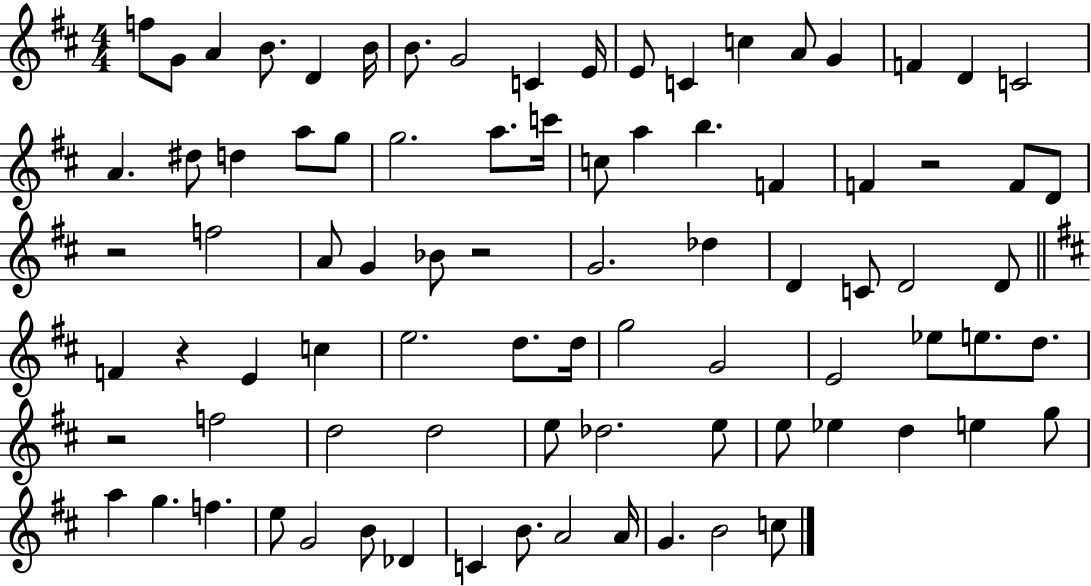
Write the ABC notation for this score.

X:1
T:
M:4/4
L:1/8
K:D
=f G A2 B3/2 D2 B/2 | B3/2 G4 =C2 E/2 | E =C2 =c2 A G2 | =F2 D2 =C4 |
A3 ^d =d2 a g | g6 a3/2 =c'/2 | =c a2 b3 =F2 | =F2 z4 =F D |
z4 =f4 | A G2 _B z4 | G6 _d2 | D2 =C D4 D ||
K:D
=F2 z2 E2 =c2 | e6 d3/2 d/2 | g4 G4 | E4 _e =e3/2 d3/2 |
z4 =f4 | d4 d4 | e _d6 e | e _e2 d2 =e2 g |
a2 g3 =f3 | e G4 B _D2 | =C2 B3/2 A4 A/2 | G3 B4 =c |]